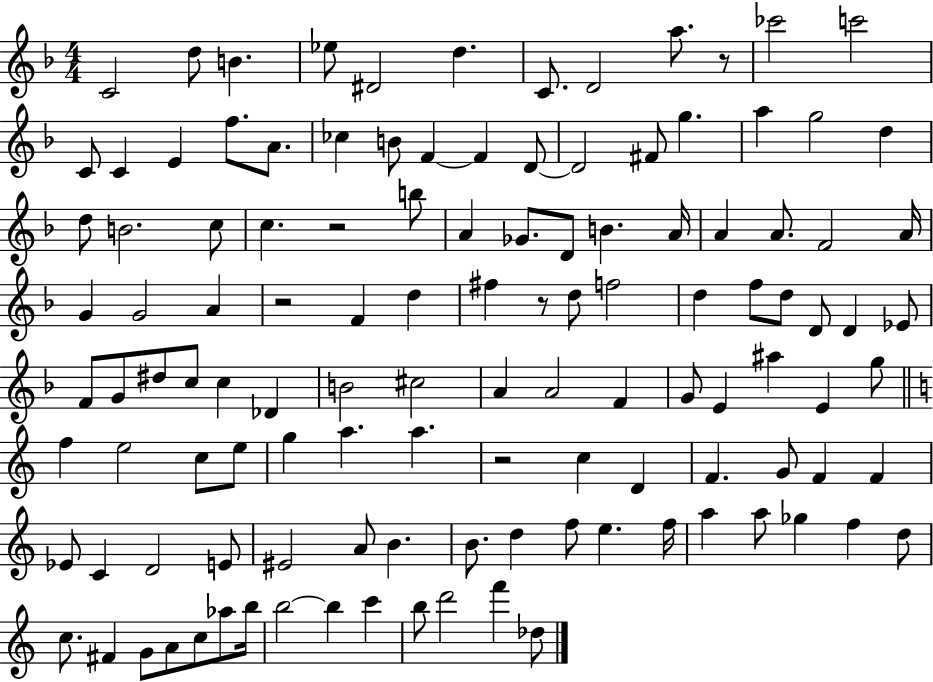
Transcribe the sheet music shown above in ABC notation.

X:1
T:
M:4/4
L:1/8
K:F
C4 d =B3 | _e ^D4 =d3 | C3/2 D4 a3/2 z | _c'4 =c'4 |
C C2 E2 f3/2 A3/2 | _c2 =B F2- F2 D- | D4 ^F g3 | a2 g4 d2 |
d =B6 c | c3 z4 =b | A2 _G3/2 D =B3 A/2 | A2 A3/2 F4 A/2 |
G2 G4 A2 | z4 F2 d2 | ^f2 z d =f4 | d2 f d D D2 _E |
F G ^d c c2 _D2 | =B4 ^c4 | A2 A4 F2 | G E2 ^a2 E2 g ||
K:C
f2 e4 c e | g2 a3 a3 | z4 c2 D2 | F3 G F2 F2 |
_E C2 D4 =E | ^E4 A B3 | B3/2 d2 f e3 f/2 | a2 a _g2 f2 d |
c3/2 ^F2 G A c _a b/2 | b4- b2 c'2 | b d'4 f'2 _d |]